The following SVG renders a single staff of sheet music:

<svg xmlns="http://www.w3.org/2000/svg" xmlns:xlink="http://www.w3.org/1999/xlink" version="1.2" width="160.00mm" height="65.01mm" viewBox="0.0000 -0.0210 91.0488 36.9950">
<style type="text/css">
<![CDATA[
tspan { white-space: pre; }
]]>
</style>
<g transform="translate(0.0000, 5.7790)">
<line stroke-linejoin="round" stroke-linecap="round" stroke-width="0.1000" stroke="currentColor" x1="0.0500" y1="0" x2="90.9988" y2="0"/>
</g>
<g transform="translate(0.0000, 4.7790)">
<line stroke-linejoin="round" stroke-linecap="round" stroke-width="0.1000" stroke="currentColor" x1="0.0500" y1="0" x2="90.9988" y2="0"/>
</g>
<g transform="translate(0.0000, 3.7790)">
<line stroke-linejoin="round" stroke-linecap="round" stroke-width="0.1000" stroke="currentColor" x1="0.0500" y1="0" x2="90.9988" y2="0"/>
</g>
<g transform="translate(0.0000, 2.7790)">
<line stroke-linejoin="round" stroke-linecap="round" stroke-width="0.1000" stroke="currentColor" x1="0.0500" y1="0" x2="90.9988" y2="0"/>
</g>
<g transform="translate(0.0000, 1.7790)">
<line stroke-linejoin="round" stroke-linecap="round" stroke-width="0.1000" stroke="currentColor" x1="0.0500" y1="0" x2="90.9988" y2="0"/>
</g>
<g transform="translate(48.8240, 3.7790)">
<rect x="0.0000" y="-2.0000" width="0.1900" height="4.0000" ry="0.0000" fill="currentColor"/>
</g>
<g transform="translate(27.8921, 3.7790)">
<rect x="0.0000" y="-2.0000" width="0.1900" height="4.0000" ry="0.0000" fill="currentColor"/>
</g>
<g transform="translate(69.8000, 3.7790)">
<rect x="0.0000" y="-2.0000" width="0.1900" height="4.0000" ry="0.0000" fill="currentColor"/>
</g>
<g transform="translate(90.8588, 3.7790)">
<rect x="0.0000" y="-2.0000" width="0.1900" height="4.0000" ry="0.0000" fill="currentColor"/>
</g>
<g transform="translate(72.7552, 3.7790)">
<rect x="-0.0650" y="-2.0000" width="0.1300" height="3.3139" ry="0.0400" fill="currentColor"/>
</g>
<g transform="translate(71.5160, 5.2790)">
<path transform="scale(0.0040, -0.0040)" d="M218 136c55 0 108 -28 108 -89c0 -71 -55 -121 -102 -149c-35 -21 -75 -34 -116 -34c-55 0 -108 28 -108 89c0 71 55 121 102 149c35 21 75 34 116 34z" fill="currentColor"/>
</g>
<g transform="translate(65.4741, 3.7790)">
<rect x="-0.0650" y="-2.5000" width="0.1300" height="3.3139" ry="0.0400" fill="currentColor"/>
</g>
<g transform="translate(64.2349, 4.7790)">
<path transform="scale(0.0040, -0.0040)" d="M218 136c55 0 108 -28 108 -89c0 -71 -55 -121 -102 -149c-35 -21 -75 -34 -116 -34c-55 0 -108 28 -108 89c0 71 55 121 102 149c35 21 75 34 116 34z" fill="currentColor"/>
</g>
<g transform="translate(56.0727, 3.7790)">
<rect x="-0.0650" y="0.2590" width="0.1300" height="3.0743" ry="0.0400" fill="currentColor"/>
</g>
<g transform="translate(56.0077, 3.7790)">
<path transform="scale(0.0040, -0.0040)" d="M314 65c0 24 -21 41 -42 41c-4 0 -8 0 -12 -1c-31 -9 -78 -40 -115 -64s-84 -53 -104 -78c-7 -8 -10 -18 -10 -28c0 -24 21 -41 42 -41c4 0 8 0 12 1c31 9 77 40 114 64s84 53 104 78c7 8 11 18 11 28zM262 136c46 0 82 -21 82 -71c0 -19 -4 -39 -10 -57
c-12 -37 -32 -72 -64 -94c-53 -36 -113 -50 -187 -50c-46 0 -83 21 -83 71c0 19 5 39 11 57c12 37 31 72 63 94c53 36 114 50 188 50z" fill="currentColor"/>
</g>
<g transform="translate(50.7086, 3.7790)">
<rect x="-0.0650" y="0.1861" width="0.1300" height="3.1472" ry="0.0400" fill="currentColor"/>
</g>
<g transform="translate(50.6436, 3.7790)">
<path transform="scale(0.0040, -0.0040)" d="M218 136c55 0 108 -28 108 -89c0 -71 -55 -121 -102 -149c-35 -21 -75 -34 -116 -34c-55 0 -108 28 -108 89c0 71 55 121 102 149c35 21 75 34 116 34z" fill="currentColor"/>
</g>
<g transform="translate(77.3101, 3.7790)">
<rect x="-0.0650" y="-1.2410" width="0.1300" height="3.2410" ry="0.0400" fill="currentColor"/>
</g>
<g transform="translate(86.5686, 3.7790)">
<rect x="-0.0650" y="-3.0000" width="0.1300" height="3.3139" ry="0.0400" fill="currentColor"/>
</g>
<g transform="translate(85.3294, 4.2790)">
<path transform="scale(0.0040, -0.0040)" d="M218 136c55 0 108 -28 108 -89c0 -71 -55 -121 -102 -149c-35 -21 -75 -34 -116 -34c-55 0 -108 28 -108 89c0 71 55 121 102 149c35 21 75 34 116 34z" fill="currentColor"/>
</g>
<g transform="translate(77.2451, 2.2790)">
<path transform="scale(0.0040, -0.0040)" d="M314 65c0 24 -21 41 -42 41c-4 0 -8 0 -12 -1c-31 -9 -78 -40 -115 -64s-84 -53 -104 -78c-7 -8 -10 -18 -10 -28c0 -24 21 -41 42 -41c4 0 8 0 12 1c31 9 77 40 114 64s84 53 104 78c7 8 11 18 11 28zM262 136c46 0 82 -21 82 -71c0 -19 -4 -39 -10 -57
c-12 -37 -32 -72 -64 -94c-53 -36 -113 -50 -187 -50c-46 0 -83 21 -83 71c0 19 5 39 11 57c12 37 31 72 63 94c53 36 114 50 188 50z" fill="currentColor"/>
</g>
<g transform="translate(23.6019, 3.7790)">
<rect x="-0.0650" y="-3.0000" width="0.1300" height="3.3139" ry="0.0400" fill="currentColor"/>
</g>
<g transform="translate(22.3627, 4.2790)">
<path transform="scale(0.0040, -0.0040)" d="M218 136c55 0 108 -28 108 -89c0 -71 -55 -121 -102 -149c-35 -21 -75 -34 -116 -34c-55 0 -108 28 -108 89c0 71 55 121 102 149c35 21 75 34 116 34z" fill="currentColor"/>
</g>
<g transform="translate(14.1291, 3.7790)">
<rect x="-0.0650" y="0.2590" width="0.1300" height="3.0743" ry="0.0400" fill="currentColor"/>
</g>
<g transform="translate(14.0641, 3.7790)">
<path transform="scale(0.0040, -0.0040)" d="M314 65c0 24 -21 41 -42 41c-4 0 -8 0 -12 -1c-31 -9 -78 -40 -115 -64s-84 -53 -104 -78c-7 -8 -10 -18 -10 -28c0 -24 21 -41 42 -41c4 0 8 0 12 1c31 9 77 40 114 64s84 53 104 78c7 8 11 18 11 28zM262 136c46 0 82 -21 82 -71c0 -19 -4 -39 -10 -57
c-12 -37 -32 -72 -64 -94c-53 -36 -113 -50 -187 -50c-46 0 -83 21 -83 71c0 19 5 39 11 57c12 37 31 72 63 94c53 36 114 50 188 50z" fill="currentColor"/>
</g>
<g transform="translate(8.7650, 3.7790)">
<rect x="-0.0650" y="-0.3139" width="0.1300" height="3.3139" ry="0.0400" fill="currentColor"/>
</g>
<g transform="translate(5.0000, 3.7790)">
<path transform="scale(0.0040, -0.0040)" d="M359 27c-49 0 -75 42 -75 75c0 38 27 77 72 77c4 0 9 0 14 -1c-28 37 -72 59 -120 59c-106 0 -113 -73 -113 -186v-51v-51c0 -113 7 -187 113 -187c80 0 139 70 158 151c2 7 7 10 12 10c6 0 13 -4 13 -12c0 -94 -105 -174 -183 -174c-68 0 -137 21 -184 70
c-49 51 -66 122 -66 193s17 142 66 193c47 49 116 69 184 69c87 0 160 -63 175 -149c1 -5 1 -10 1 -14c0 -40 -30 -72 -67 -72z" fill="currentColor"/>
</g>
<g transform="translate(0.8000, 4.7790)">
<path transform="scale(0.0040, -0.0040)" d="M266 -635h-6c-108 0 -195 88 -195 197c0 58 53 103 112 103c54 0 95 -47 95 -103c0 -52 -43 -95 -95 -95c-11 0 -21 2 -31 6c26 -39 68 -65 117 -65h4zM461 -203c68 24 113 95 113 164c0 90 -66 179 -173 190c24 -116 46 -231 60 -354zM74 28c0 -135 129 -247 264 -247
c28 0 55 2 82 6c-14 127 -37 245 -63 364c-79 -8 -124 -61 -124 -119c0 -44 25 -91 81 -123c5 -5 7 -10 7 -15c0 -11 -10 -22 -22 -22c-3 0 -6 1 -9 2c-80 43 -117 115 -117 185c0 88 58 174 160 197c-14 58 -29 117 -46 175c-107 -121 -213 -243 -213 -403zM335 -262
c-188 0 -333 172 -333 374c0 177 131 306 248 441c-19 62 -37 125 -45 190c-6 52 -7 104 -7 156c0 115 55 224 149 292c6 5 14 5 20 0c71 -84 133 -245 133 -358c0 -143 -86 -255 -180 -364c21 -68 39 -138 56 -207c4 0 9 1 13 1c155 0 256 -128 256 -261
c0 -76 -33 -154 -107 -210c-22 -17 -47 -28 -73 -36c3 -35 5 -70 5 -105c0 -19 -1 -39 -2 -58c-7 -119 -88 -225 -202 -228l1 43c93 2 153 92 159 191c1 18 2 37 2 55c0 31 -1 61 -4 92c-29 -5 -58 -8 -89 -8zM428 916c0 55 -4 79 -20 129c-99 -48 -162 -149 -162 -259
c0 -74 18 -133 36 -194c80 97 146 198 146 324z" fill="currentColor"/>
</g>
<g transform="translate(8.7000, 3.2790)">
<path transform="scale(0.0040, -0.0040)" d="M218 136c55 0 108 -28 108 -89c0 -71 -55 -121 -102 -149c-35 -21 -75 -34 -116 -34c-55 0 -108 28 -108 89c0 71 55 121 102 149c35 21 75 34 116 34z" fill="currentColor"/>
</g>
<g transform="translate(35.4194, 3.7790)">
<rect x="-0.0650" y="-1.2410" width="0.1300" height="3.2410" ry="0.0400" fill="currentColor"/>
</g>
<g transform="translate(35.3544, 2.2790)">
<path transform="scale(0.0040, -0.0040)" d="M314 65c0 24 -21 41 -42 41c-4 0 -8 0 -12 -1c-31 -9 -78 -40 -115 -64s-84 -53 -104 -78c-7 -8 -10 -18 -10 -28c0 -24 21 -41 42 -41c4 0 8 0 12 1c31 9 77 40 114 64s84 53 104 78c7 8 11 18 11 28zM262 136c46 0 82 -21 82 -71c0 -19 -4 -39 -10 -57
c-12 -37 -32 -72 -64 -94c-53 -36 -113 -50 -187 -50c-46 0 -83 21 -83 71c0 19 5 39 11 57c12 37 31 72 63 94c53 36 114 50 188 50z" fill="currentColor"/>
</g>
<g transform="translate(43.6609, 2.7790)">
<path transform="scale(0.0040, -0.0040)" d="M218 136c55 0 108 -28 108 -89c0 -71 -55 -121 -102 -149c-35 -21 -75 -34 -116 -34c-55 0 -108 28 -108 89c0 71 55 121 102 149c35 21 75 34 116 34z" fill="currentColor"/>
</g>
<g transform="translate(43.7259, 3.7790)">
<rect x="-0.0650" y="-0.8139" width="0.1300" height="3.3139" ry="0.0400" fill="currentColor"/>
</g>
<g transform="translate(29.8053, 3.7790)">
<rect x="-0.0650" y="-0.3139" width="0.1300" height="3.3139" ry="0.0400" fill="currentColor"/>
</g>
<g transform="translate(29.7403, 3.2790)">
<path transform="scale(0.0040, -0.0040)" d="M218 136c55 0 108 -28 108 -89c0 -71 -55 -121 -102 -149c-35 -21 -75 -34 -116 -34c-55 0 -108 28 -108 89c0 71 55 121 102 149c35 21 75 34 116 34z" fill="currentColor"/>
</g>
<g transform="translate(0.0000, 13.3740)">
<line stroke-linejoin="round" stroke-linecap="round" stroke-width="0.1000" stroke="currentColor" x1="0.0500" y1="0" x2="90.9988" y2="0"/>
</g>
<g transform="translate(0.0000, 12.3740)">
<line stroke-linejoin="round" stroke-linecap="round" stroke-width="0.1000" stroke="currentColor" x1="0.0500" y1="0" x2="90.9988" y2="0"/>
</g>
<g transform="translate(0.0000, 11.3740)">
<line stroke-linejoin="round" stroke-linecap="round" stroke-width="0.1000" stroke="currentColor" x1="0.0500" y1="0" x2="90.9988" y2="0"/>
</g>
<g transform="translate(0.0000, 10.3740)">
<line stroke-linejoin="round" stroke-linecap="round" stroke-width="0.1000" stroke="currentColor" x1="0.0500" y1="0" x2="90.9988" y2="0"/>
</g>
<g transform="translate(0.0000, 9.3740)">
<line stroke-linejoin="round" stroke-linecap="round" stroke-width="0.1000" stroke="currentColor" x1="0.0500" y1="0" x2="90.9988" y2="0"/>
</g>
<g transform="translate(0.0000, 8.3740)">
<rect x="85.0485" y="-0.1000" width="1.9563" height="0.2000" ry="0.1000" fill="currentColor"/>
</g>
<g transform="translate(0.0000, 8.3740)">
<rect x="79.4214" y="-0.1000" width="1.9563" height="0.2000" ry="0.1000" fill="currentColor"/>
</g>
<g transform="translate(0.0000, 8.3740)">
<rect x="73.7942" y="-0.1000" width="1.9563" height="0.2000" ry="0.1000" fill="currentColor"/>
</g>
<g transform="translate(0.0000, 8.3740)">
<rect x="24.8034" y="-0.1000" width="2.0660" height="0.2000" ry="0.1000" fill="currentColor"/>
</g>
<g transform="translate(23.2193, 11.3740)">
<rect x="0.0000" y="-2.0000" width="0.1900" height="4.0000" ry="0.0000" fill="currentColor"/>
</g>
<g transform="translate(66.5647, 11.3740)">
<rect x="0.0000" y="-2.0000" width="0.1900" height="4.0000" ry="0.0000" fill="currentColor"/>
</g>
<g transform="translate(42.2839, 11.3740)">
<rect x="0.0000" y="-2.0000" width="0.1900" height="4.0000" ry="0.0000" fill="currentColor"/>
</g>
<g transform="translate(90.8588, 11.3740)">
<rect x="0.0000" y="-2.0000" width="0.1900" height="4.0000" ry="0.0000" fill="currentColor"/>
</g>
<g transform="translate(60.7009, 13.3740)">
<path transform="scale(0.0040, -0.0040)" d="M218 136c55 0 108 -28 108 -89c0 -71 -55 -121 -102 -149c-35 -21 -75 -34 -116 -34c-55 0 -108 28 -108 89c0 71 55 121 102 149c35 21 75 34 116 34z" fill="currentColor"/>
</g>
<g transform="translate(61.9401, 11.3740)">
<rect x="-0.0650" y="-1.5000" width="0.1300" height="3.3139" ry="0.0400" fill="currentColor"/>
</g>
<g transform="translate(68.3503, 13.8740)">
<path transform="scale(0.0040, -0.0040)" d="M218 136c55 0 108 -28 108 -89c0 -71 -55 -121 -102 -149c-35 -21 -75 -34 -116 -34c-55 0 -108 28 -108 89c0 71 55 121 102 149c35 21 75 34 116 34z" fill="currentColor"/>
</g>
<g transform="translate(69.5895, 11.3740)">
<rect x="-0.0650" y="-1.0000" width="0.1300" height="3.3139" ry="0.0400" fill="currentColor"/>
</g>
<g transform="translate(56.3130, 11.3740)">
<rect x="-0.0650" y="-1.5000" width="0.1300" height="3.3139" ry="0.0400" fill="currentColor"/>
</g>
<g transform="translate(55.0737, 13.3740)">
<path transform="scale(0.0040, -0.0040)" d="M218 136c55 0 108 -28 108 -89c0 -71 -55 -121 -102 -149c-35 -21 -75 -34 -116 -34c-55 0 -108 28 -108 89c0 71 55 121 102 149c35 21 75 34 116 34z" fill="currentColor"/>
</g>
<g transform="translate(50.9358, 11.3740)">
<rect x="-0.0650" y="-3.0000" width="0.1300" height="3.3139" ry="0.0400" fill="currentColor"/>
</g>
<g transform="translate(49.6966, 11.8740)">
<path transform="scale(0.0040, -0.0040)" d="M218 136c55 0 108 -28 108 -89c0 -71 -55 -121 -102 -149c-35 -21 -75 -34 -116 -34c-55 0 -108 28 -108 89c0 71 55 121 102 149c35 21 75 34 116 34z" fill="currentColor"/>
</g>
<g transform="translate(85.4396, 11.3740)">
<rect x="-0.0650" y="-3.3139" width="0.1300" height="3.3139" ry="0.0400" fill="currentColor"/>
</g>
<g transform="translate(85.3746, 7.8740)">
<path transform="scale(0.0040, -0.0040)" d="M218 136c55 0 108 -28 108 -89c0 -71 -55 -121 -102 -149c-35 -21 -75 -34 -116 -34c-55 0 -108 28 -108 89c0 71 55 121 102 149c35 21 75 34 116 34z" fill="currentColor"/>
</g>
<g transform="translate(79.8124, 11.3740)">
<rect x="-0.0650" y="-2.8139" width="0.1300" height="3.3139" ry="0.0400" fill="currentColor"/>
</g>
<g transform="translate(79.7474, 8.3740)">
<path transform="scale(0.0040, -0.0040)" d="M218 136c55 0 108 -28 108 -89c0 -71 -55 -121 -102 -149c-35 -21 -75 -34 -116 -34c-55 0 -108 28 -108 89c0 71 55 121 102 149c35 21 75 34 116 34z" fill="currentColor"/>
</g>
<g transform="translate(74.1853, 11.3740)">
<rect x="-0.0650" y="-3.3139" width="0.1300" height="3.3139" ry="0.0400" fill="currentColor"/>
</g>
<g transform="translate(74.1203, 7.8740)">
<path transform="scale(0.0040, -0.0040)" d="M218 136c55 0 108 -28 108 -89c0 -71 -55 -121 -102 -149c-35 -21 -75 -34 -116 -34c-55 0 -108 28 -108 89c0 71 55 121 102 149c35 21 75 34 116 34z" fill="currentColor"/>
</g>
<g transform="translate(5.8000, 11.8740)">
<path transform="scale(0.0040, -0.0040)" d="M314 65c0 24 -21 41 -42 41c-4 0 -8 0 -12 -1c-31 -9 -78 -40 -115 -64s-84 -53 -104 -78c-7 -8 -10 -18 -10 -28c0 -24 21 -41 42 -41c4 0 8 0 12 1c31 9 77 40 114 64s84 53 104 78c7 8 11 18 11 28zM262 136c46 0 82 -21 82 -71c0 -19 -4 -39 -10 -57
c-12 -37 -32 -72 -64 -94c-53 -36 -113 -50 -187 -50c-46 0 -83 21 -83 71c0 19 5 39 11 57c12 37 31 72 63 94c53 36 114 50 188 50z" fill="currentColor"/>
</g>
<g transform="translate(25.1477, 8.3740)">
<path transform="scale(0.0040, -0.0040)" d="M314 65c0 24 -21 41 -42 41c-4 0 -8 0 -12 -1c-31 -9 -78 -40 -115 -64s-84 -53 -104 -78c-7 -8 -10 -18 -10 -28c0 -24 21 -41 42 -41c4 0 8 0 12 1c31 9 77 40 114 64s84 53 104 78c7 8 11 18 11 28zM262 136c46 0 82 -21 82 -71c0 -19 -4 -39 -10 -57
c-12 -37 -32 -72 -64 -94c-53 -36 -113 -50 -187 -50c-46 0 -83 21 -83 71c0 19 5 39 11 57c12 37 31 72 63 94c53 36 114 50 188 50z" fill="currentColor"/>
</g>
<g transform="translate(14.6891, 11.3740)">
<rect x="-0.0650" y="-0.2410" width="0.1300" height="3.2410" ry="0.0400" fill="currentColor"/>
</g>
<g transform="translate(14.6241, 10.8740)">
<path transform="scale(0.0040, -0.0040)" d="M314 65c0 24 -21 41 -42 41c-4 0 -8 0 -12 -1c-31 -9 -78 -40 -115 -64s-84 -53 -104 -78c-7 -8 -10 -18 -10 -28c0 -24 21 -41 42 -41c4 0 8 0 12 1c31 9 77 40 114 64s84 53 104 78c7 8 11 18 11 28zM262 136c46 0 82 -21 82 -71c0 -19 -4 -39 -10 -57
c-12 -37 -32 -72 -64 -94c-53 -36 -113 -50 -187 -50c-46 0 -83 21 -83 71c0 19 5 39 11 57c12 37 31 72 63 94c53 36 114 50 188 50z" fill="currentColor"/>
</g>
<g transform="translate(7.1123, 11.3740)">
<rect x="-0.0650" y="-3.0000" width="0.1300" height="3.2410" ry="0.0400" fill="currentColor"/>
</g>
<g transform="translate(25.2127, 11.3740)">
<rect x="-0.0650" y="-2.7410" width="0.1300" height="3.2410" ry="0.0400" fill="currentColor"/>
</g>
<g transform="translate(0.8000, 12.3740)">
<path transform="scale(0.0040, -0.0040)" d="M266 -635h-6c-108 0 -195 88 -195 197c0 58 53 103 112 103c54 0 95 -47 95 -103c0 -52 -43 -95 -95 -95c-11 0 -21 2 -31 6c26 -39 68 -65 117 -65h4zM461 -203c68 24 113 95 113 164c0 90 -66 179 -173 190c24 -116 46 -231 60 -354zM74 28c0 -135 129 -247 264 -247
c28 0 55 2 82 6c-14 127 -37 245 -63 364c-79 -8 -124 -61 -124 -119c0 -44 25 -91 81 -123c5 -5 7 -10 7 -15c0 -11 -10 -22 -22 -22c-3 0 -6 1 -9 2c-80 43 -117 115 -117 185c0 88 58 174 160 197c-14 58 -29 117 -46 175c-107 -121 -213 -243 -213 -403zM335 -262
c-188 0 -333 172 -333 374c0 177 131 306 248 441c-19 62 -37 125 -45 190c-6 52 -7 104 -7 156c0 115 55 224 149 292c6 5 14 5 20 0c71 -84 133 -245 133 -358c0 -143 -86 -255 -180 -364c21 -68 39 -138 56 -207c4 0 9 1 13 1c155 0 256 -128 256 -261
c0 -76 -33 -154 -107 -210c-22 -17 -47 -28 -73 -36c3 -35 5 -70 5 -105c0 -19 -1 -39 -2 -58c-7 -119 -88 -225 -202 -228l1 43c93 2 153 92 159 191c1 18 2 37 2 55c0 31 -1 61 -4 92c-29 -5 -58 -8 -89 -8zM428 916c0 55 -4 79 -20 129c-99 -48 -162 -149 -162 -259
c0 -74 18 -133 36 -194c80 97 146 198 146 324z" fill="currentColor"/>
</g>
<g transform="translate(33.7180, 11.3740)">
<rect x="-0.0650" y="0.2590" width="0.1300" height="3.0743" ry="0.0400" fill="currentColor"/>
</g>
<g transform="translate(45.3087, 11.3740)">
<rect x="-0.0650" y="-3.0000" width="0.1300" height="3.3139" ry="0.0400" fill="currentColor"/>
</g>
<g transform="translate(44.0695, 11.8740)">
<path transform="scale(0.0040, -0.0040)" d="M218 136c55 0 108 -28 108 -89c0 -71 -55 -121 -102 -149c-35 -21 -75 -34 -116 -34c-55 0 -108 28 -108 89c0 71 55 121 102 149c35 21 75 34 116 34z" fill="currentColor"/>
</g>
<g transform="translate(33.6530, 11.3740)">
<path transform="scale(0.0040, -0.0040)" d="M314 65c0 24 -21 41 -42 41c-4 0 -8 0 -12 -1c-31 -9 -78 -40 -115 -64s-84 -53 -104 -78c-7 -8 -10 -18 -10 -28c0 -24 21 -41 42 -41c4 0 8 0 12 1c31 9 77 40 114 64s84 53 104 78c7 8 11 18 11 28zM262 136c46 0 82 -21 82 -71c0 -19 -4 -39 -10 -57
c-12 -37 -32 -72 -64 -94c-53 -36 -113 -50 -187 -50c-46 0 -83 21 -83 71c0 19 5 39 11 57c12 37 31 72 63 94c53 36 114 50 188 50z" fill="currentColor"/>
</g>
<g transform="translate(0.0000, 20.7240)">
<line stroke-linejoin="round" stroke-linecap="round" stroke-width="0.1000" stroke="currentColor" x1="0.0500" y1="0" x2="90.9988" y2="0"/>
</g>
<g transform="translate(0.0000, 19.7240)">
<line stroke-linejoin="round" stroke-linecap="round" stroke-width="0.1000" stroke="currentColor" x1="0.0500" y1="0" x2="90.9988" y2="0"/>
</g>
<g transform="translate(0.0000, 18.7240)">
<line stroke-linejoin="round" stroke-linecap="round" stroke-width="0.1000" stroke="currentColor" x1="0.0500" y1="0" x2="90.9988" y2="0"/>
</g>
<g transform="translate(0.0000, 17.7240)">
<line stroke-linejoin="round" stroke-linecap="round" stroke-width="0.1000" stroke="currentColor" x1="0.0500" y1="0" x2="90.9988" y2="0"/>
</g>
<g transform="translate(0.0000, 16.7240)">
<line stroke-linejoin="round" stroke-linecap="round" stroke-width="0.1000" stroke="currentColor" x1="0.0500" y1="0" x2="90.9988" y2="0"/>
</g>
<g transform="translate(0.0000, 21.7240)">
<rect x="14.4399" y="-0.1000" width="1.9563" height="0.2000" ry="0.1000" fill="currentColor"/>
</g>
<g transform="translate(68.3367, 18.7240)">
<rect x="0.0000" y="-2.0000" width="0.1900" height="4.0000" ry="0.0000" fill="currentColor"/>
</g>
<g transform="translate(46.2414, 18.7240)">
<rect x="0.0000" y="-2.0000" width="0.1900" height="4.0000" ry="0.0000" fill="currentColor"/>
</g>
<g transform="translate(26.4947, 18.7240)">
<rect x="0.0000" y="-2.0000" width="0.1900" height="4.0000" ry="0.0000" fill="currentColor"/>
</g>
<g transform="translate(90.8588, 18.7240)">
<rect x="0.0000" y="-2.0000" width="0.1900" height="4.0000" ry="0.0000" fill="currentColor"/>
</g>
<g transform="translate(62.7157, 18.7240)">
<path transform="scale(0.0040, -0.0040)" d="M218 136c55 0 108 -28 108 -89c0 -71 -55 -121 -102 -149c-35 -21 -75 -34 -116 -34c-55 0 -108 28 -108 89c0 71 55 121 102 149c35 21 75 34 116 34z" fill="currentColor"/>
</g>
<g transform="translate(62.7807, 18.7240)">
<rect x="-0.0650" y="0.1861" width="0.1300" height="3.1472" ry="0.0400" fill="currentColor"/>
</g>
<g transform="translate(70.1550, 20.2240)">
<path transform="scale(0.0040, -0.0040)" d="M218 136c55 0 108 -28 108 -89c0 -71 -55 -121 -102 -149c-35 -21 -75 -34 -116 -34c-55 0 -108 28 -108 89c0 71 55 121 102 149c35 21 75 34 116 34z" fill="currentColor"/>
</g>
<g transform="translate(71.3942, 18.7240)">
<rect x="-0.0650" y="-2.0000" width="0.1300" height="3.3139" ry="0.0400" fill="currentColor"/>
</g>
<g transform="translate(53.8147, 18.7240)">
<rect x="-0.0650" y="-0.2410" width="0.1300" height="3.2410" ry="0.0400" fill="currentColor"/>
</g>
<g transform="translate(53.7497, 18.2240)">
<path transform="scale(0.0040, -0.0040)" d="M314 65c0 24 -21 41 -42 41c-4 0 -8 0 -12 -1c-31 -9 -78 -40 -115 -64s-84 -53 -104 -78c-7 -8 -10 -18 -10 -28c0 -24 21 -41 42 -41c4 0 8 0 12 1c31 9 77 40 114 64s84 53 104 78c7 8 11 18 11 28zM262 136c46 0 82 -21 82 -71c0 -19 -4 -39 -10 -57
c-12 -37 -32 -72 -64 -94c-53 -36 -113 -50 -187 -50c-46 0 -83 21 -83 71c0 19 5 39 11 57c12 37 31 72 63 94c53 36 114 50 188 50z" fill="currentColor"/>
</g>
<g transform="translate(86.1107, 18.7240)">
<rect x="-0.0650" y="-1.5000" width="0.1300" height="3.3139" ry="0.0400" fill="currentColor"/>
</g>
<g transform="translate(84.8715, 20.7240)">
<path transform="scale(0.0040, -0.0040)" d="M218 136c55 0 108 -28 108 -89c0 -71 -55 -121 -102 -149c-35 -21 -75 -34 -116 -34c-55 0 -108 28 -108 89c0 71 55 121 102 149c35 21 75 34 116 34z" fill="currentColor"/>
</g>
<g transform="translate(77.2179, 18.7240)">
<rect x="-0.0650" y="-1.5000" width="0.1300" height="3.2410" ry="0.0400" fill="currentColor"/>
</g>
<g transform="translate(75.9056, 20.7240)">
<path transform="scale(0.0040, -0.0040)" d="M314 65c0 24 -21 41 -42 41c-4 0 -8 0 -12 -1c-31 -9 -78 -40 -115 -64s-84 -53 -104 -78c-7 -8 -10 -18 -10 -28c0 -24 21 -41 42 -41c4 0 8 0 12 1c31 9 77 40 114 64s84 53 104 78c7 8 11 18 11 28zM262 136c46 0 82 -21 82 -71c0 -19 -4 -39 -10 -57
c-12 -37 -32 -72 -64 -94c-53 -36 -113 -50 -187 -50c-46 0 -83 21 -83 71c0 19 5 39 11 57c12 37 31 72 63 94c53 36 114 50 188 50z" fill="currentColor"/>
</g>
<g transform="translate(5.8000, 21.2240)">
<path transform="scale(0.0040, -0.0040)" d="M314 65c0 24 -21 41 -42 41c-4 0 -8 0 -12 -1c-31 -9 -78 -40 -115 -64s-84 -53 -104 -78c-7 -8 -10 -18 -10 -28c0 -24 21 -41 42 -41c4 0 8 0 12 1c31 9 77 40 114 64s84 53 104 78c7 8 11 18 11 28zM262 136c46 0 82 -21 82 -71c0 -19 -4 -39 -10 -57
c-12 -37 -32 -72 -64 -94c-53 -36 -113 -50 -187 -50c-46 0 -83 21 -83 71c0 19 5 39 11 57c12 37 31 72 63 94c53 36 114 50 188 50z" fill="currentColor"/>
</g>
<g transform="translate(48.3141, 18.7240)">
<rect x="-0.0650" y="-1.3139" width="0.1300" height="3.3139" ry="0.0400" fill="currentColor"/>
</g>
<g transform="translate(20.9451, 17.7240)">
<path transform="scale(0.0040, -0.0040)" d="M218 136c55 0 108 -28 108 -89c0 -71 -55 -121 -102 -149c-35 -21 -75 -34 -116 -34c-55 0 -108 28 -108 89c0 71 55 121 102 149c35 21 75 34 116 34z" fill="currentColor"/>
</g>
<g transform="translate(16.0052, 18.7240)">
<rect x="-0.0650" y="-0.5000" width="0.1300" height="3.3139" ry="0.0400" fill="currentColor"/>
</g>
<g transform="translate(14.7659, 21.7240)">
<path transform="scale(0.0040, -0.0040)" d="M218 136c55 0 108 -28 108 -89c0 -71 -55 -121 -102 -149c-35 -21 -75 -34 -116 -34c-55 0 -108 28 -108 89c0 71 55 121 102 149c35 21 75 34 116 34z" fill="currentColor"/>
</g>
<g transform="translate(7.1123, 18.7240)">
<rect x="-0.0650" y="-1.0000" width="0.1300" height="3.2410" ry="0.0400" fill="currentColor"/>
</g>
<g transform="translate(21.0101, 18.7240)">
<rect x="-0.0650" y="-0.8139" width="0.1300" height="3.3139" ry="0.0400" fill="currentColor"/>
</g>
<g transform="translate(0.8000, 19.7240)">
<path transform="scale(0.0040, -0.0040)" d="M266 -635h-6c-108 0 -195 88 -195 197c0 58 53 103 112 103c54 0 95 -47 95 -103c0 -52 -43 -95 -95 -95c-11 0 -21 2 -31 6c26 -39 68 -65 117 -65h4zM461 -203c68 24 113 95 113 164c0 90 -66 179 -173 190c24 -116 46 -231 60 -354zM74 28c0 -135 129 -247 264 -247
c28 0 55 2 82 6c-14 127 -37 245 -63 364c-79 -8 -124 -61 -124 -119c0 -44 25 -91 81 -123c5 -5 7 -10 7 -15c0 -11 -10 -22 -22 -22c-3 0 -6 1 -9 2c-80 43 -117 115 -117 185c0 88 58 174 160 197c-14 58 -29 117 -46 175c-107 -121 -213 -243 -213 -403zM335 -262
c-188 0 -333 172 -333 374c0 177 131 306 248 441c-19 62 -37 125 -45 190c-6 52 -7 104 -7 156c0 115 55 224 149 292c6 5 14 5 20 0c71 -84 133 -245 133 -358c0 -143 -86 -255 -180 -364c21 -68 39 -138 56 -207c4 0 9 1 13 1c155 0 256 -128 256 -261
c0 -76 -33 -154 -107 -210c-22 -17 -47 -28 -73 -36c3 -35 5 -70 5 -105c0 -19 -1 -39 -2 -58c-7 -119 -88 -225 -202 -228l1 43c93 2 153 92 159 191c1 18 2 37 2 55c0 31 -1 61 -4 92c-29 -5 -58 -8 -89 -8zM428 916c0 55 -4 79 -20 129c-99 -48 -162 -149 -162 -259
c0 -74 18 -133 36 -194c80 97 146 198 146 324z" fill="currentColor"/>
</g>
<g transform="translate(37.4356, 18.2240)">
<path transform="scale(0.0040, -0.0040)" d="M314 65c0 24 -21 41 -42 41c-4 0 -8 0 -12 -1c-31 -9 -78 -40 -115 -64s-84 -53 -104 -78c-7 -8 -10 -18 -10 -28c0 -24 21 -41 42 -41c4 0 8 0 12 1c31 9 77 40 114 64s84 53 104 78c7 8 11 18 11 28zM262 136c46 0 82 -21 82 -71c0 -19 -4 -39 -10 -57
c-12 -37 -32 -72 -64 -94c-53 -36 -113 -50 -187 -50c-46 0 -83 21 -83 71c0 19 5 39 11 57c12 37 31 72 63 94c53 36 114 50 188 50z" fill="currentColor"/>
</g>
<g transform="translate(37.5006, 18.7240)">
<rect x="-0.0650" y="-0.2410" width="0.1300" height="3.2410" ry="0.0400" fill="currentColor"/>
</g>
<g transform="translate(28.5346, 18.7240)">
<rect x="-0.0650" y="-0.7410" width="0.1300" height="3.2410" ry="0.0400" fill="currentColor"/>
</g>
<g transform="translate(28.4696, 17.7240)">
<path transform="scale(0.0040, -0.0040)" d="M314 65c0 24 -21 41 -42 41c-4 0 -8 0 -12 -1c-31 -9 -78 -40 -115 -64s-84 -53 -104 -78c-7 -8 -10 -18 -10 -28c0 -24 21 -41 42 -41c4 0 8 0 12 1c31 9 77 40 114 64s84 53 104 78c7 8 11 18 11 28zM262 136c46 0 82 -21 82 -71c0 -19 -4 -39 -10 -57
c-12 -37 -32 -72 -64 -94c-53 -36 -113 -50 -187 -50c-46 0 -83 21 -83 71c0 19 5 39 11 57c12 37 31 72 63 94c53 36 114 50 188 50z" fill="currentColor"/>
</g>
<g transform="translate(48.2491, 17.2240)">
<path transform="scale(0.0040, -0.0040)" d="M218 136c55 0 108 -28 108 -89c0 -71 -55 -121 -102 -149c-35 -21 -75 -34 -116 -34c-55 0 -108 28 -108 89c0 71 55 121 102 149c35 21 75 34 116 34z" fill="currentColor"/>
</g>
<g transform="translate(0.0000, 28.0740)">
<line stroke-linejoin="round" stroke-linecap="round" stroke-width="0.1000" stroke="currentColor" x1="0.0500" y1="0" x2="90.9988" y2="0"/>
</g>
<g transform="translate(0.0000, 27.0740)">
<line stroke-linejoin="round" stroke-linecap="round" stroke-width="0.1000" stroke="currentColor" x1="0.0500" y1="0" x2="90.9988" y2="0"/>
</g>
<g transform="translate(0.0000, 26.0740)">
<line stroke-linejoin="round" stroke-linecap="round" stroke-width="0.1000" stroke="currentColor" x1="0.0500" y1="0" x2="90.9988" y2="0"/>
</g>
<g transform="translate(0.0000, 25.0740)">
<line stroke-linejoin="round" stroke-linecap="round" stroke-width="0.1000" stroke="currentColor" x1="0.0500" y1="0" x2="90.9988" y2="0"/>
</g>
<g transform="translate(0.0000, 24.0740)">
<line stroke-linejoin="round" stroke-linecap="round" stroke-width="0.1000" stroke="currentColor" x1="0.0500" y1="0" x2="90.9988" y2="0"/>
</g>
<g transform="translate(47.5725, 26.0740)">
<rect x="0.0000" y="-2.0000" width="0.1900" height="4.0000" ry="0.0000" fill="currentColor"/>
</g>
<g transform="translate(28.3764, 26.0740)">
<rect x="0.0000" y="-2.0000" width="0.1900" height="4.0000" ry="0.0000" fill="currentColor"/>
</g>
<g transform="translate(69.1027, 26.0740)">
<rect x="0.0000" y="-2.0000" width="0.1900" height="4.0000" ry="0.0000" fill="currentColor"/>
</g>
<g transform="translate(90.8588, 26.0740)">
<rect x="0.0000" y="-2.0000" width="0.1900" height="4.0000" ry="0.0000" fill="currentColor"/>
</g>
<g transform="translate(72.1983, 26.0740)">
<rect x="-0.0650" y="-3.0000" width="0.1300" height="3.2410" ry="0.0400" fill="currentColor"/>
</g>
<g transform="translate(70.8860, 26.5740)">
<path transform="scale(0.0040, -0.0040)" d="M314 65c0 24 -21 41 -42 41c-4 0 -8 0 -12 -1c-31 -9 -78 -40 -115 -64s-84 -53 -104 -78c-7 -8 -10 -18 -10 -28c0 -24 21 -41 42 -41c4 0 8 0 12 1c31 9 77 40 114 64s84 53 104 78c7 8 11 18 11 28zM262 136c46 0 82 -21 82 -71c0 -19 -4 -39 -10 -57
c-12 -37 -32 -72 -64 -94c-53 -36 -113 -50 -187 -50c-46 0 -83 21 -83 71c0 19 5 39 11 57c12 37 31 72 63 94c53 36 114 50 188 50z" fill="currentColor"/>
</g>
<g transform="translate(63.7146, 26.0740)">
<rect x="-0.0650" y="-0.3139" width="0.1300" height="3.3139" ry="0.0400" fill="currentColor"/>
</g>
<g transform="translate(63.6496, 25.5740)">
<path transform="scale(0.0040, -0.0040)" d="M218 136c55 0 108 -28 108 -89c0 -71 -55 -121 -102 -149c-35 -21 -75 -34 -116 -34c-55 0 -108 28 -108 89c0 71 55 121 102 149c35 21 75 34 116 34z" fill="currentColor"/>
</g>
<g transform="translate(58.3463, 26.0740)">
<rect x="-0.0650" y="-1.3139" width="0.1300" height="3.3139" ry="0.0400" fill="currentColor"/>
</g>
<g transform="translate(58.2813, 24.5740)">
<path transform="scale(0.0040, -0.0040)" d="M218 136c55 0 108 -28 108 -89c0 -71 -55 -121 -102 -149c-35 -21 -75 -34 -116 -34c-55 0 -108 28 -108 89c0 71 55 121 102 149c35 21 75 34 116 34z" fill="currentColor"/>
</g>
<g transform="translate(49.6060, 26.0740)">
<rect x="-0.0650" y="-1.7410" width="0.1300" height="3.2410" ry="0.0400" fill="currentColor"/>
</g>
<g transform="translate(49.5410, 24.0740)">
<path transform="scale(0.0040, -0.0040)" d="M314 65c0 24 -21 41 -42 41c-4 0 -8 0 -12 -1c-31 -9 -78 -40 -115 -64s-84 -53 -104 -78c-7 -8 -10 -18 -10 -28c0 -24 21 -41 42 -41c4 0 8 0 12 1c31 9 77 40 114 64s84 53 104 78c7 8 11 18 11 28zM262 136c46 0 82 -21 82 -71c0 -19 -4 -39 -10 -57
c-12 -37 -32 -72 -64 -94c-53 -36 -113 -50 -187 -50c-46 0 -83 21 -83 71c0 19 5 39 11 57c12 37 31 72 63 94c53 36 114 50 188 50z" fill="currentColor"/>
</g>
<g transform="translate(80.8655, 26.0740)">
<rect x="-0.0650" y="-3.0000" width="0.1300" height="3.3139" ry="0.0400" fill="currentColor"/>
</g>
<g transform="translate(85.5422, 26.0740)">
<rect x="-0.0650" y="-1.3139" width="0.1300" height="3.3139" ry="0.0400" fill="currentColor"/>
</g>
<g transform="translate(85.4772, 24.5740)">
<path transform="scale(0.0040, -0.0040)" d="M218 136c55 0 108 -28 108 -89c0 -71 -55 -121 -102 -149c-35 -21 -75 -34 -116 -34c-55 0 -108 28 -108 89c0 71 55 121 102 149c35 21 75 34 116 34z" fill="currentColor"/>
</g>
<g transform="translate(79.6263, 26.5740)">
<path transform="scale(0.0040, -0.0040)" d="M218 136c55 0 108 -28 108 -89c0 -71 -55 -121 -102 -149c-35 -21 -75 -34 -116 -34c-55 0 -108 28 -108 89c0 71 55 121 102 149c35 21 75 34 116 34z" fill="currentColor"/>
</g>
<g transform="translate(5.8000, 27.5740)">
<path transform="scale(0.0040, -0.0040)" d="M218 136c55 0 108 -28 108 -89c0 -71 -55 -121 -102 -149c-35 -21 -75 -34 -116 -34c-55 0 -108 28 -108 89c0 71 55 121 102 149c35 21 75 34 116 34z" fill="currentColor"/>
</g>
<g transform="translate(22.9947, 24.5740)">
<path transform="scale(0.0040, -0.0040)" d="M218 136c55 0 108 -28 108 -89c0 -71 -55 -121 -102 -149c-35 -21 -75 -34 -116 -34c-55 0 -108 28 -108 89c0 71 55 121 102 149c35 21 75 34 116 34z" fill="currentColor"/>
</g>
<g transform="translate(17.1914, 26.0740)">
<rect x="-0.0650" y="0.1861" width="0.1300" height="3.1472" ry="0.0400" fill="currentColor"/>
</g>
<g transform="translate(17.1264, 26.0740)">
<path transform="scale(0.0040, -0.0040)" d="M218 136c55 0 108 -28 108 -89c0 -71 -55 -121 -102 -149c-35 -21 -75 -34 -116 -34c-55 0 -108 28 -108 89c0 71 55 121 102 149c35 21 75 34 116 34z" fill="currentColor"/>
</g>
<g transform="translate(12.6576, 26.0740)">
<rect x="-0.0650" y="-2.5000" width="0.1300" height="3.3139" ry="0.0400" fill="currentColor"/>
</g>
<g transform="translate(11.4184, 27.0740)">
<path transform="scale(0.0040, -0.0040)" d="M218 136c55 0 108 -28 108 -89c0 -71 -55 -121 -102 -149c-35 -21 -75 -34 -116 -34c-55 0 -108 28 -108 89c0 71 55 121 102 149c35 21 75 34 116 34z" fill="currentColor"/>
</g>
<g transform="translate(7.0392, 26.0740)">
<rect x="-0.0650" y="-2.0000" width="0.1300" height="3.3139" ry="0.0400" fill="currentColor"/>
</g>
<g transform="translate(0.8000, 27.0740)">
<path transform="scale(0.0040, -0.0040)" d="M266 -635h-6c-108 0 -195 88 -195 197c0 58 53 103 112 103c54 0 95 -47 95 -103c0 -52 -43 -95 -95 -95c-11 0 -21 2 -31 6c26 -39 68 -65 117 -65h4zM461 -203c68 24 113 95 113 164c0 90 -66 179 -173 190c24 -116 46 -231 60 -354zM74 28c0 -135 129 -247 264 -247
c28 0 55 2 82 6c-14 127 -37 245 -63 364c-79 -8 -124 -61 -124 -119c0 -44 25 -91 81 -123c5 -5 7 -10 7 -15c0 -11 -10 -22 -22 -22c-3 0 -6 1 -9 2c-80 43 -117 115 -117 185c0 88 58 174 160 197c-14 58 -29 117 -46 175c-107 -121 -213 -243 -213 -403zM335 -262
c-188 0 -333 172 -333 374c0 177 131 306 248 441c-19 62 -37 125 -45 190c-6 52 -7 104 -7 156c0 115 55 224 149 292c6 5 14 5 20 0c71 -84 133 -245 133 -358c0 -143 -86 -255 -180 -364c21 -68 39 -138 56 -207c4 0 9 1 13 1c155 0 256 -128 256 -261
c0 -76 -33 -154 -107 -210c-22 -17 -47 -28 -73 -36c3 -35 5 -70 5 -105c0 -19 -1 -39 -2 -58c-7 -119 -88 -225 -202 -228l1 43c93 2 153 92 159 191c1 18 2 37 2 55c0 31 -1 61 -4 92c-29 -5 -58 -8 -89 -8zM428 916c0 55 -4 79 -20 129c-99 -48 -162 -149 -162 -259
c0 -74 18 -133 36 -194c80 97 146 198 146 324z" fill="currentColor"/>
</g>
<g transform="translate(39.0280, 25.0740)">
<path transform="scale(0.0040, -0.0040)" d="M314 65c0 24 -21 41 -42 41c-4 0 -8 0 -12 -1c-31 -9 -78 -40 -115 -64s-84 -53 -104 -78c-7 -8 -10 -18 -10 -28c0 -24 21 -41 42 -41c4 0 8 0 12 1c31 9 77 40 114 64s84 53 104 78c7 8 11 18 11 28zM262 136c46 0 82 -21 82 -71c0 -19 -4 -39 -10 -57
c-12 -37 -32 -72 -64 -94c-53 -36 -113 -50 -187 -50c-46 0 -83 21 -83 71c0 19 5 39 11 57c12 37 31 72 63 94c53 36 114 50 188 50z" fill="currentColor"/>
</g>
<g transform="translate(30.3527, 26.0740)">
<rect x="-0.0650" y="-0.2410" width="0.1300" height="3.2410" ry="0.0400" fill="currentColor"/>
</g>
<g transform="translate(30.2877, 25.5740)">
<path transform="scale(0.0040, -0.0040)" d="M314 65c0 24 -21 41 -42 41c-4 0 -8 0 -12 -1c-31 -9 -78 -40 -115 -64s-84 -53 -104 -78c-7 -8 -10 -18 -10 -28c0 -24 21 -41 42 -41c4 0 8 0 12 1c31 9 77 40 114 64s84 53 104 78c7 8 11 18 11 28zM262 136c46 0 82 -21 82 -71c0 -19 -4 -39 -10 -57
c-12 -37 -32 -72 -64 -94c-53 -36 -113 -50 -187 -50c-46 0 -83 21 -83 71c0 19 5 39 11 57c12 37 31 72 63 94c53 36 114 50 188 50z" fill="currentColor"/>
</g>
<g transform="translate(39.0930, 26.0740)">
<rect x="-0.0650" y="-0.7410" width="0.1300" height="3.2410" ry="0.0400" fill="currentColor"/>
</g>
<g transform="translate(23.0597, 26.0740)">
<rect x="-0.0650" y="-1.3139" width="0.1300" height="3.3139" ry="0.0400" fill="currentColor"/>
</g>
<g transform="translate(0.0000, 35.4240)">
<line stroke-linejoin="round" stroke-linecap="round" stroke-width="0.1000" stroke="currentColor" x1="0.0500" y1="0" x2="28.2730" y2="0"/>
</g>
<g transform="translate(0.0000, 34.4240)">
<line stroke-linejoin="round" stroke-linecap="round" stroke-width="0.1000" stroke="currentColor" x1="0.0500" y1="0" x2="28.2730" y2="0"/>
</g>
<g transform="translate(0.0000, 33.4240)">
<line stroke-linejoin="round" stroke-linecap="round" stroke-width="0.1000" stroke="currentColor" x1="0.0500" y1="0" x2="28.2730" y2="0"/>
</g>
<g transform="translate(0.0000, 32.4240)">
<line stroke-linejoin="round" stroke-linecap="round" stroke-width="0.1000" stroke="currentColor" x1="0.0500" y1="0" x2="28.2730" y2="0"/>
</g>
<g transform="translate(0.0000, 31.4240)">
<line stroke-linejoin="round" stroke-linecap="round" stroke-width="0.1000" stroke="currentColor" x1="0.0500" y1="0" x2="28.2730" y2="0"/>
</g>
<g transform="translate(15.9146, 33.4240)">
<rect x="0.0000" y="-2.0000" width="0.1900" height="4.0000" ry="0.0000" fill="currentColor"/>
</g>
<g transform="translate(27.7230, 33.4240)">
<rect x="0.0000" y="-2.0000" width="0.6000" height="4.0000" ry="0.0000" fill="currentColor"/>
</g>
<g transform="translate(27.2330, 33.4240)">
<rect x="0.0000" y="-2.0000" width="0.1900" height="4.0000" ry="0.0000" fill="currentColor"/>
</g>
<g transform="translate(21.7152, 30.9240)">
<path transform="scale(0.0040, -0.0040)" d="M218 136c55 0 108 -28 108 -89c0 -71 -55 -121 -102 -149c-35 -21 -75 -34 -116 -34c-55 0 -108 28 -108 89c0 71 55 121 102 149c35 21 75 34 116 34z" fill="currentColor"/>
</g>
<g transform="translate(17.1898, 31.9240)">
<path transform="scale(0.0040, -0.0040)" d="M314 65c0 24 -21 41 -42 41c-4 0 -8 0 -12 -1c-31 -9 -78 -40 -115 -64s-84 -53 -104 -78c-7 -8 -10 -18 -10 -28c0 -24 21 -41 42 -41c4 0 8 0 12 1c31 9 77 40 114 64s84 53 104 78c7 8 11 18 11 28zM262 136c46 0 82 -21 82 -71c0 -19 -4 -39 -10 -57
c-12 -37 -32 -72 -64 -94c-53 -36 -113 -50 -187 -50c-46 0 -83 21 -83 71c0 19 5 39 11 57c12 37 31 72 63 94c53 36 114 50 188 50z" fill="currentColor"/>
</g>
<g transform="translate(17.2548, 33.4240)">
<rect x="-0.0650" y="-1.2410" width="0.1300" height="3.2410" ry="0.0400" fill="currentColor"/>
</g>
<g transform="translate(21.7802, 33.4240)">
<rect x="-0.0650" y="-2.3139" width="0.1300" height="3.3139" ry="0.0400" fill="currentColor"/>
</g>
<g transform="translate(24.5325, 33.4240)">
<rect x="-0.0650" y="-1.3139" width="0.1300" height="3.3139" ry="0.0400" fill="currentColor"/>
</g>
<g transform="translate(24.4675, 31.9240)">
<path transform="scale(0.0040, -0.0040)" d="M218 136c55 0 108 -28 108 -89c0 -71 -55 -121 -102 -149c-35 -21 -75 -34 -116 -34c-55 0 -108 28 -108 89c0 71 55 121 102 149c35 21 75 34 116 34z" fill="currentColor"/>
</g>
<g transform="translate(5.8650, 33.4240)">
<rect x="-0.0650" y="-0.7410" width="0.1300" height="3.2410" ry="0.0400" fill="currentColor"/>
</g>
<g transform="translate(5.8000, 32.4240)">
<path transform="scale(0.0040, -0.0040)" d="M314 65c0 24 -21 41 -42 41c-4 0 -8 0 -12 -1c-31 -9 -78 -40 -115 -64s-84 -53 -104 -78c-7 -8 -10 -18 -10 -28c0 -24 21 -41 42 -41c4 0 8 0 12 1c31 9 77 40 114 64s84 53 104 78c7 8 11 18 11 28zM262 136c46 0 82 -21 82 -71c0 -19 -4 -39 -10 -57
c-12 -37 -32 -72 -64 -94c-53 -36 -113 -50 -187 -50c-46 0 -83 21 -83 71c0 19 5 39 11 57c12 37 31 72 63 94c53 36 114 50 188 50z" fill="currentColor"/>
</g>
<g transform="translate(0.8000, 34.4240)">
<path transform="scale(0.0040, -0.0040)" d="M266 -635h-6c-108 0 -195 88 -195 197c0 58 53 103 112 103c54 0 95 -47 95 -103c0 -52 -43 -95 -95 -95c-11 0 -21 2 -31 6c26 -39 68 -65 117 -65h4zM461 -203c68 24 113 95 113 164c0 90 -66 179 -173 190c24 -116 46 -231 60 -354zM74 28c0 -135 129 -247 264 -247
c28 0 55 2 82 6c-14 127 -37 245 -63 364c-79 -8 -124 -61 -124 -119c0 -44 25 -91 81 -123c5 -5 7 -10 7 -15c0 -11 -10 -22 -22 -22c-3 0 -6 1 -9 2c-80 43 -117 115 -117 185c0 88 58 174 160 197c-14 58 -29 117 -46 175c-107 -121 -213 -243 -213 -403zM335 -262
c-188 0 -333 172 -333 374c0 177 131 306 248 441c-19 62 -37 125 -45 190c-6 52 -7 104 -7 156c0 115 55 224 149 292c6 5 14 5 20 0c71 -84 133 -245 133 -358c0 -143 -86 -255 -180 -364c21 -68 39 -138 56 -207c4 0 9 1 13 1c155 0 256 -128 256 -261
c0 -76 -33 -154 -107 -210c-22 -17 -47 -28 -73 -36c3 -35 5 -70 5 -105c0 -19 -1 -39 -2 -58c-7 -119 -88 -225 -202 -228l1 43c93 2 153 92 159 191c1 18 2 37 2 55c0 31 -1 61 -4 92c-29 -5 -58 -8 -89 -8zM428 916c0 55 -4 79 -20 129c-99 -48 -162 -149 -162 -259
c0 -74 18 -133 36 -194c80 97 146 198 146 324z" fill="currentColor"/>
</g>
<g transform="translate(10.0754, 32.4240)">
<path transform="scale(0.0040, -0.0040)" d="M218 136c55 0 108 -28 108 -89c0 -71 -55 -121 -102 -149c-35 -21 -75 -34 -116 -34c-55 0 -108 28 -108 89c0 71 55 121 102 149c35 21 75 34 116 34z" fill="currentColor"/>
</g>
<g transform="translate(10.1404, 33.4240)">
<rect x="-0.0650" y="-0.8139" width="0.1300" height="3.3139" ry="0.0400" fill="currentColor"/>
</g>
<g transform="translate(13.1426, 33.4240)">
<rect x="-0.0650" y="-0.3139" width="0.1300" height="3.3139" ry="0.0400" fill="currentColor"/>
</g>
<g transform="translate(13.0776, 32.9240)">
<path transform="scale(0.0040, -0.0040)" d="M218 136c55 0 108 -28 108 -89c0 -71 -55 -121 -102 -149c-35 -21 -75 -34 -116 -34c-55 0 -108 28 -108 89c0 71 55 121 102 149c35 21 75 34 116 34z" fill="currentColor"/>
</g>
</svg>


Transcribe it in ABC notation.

X:1
T:
M:C
L:1/8
K:C
c2 B4 A2 | c2 e4 d2 | B2 B4 G2 | F2 e4 A2 |
A4 c4 | a4 B4 | A2 A2 E2 E2 | D2 b2 a2 b2 |
D4 C2 d2 | d4 c4 | e2 c4 B2 | F2 E4 E2 |
F2 G2 B2 e2 | c4 d4 | f4 e2 c2 | A4 A2 e2 |
d4 d2 c2 | e4 g2 e2 |]